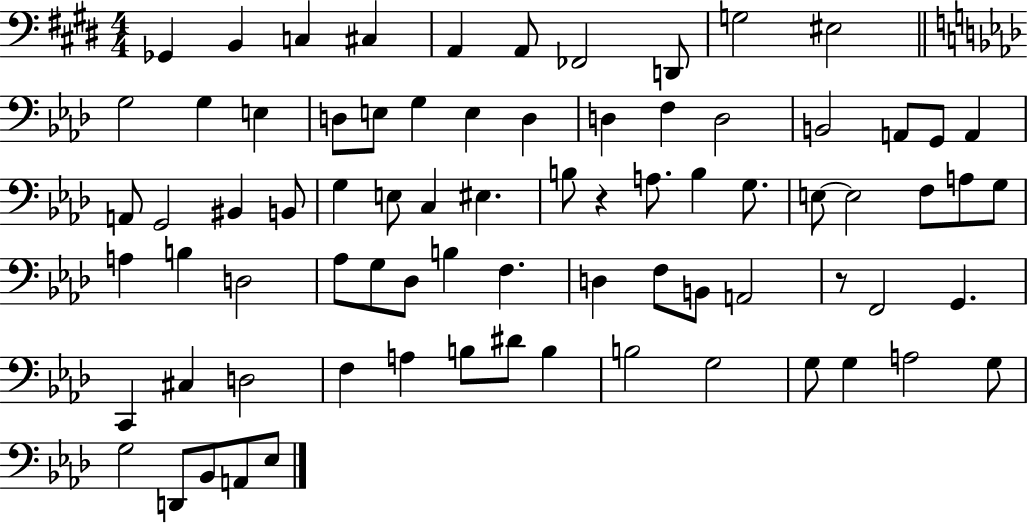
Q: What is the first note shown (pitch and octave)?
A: Gb2